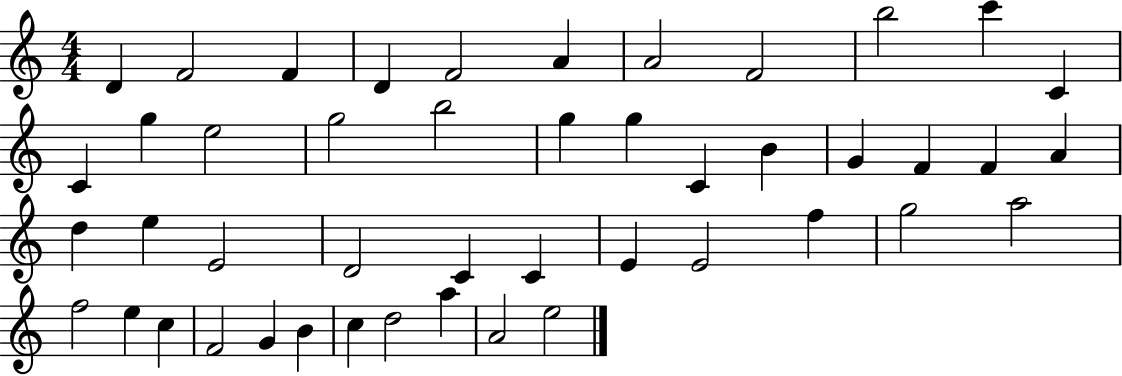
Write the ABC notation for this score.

X:1
T:
M:4/4
L:1/8
K:C
D2 F4 F2 | D2 F4 A2 | A4 F4 | b4 c'2 C2 |
C2 g2 e4 | g4 b4 | g2 g2 C2 B2 | G2 F2 F2 A2 |
d2 e2 E4 | D4 C2 C2 | E2 E4 f2 | g4 a4 |
f4 e2 c2 | F4 G2 B2 | c2 d4 a2 | A4 e4 |]